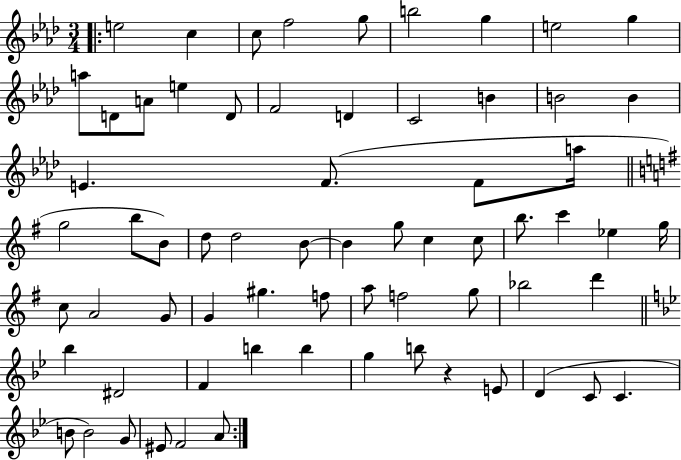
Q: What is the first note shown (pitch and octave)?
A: E5